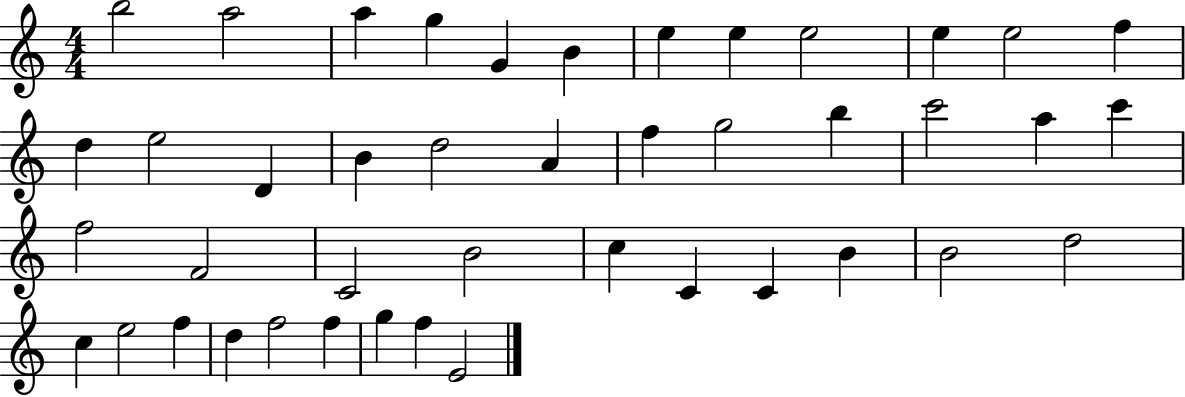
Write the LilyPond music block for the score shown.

{
  \clef treble
  \numericTimeSignature
  \time 4/4
  \key c \major
  b''2 a''2 | a''4 g''4 g'4 b'4 | e''4 e''4 e''2 | e''4 e''2 f''4 | \break d''4 e''2 d'4 | b'4 d''2 a'4 | f''4 g''2 b''4 | c'''2 a''4 c'''4 | \break f''2 f'2 | c'2 b'2 | c''4 c'4 c'4 b'4 | b'2 d''2 | \break c''4 e''2 f''4 | d''4 f''2 f''4 | g''4 f''4 e'2 | \bar "|."
}